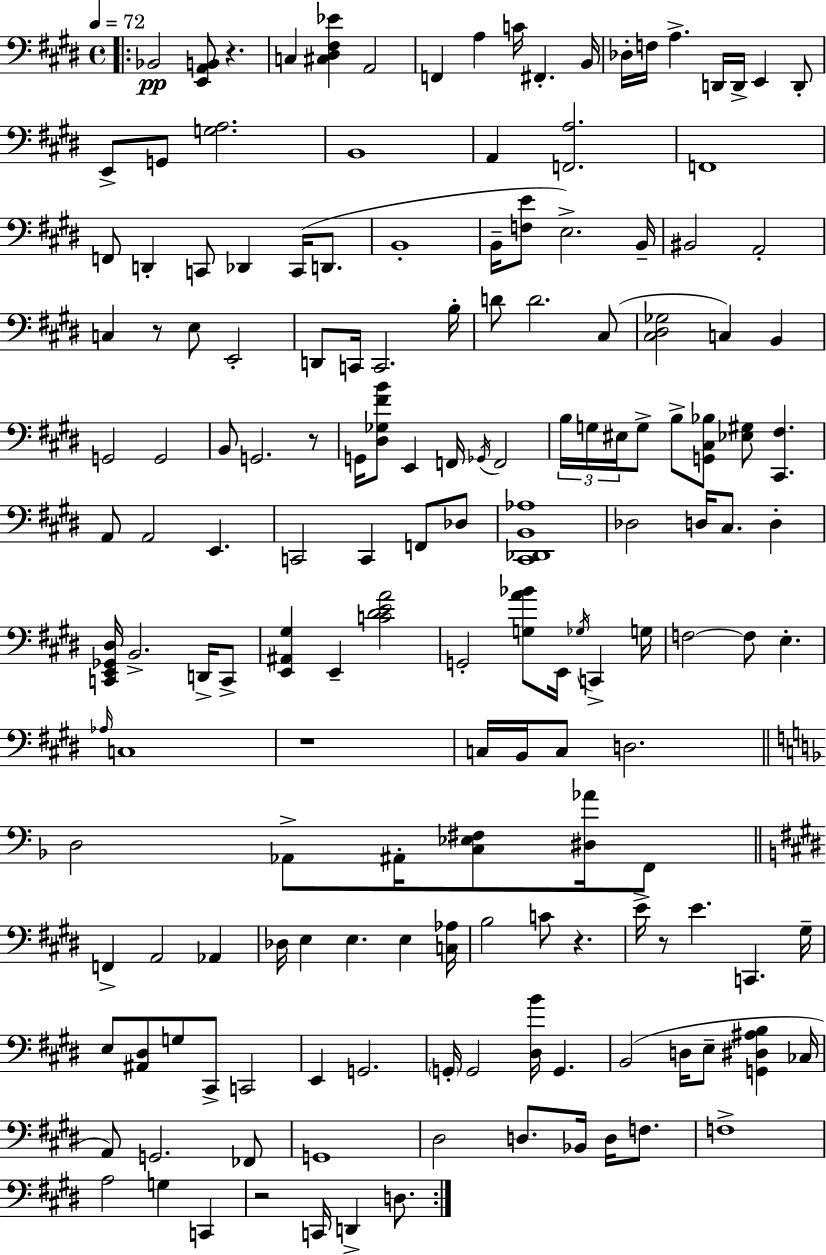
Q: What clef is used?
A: bass